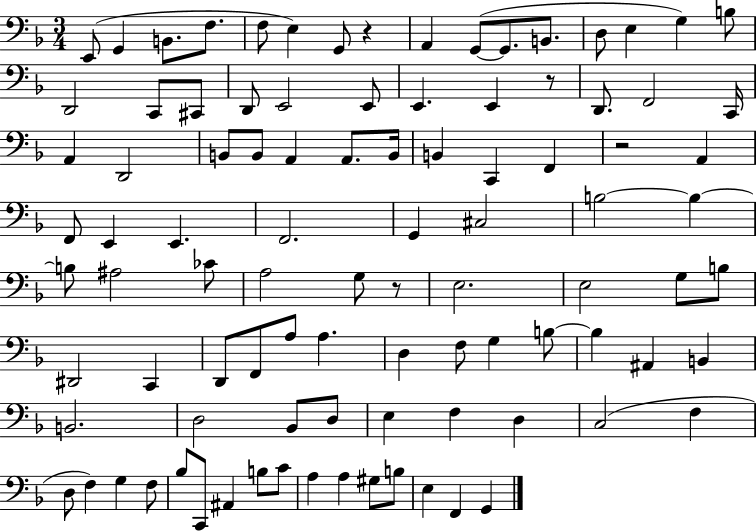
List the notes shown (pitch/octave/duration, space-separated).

E2/e G2/q B2/e. F3/e. F3/e E3/q G2/e R/q A2/q G2/e G2/e. B2/e. D3/e E3/q G3/q B3/e D2/h C2/e C#2/e D2/e E2/h E2/e E2/q. E2/q R/e D2/e. F2/h C2/s A2/q D2/h B2/e B2/e A2/q A2/e. B2/s B2/q C2/q F2/q R/h A2/q F2/e E2/q E2/q. F2/h. G2/q C#3/h B3/h B3/q B3/e A#3/h Cb4/e A3/h G3/e R/e E3/h. E3/h G3/e B3/e D#2/h C2/q D2/e F2/e A3/e A3/q. D3/q F3/e G3/q B3/e B3/q A#2/q B2/q B2/h. D3/h Bb2/e D3/e E3/q F3/q D3/q C3/h F3/q D3/e F3/q G3/q F3/e Bb3/e C2/e A#2/q B3/e C4/e A3/q A3/q G#3/e B3/e E3/q F2/q G2/q